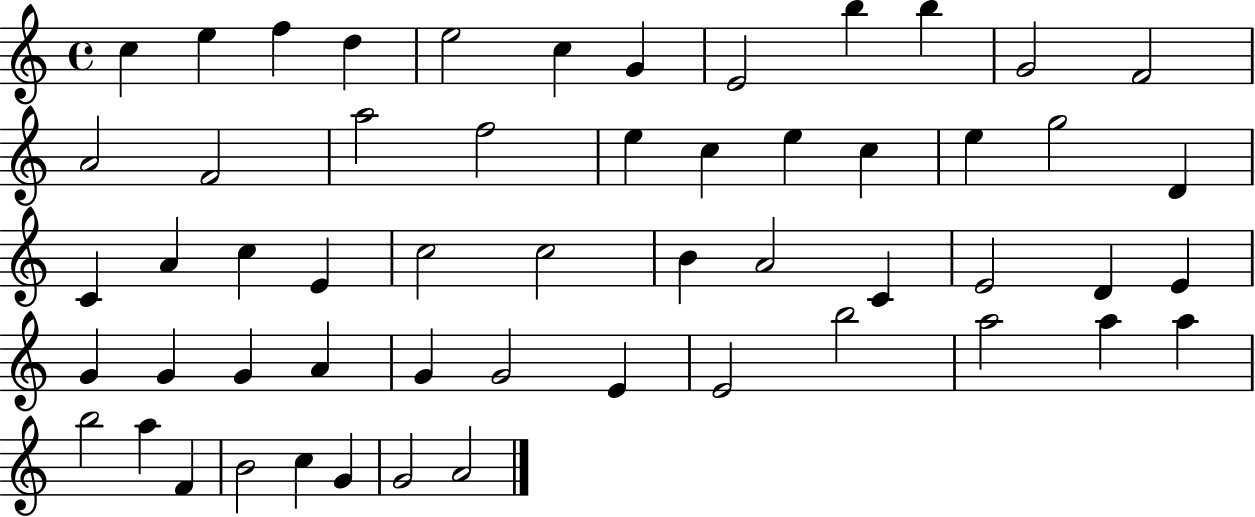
{
  \clef treble
  \time 4/4
  \defaultTimeSignature
  \key c \major
  c''4 e''4 f''4 d''4 | e''2 c''4 g'4 | e'2 b''4 b''4 | g'2 f'2 | \break a'2 f'2 | a''2 f''2 | e''4 c''4 e''4 c''4 | e''4 g''2 d'4 | \break c'4 a'4 c''4 e'4 | c''2 c''2 | b'4 a'2 c'4 | e'2 d'4 e'4 | \break g'4 g'4 g'4 a'4 | g'4 g'2 e'4 | e'2 b''2 | a''2 a''4 a''4 | \break b''2 a''4 f'4 | b'2 c''4 g'4 | g'2 a'2 | \bar "|."
}